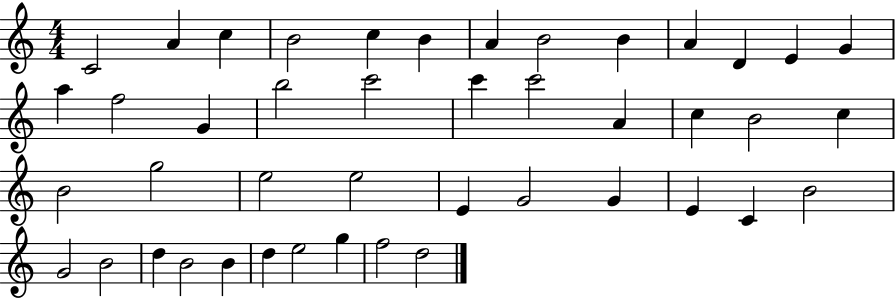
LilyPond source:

{
  \clef treble
  \numericTimeSignature
  \time 4/4
  \key c \major
  c'2 a'4 c''4 | b'2 c''4 b'4 | a'4 b'2 b'4 | a'4 d'4 e'4 g'4 | \break a''4 f''2 g'4 | b''2 c'''2 | c'''4 c'''2 a'4 | c''4 b'2 c''4 | \break b'2 g''2 | e''2 e''2 | e'4 g'2 g'4 | e'4 c'4 b'2 | \break g'2 b'2 | d''4 b'2 b'4 | d''4 e''2 g''4 | f''2 d''2 | \break \bar "|."
}